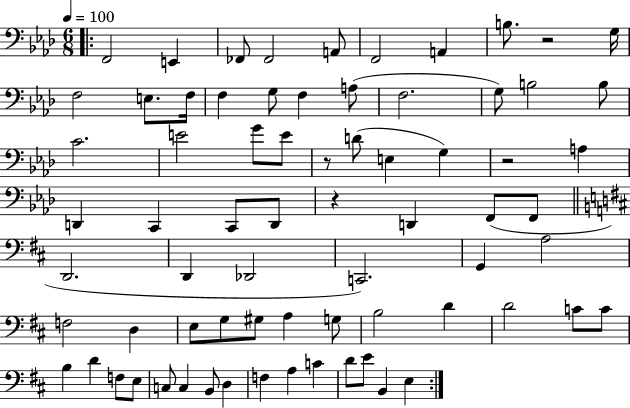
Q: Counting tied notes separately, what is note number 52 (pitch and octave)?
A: C4